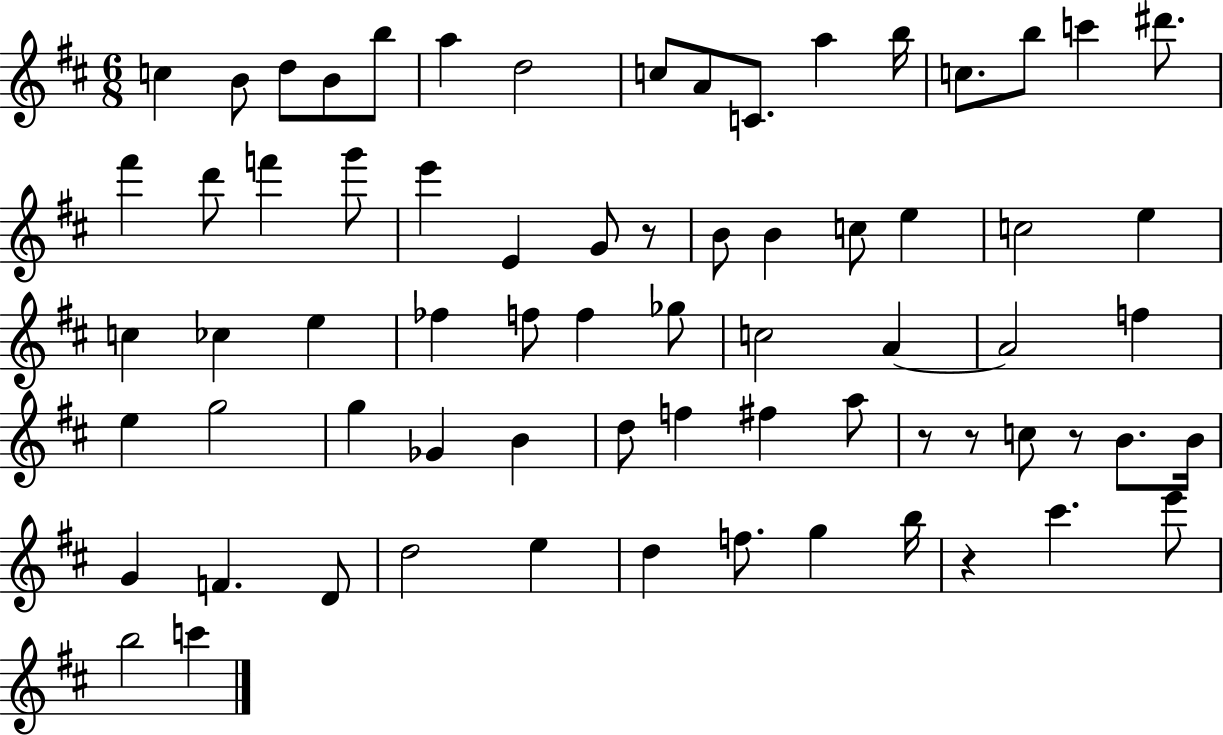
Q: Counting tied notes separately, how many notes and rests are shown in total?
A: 70